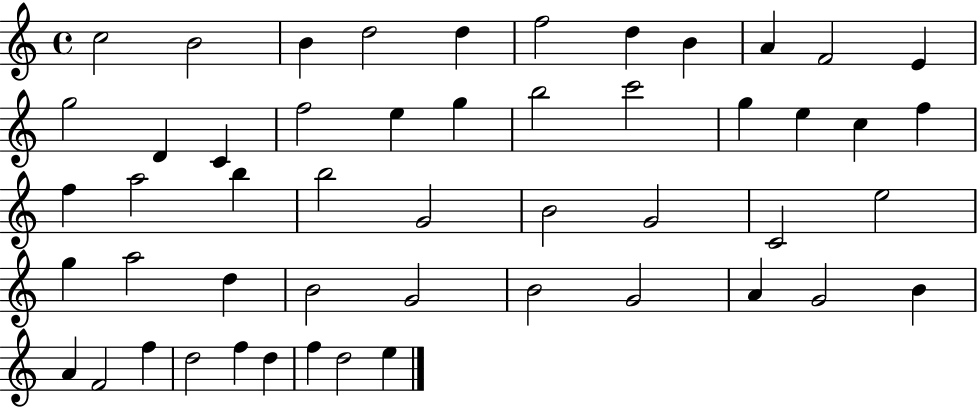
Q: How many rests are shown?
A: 0